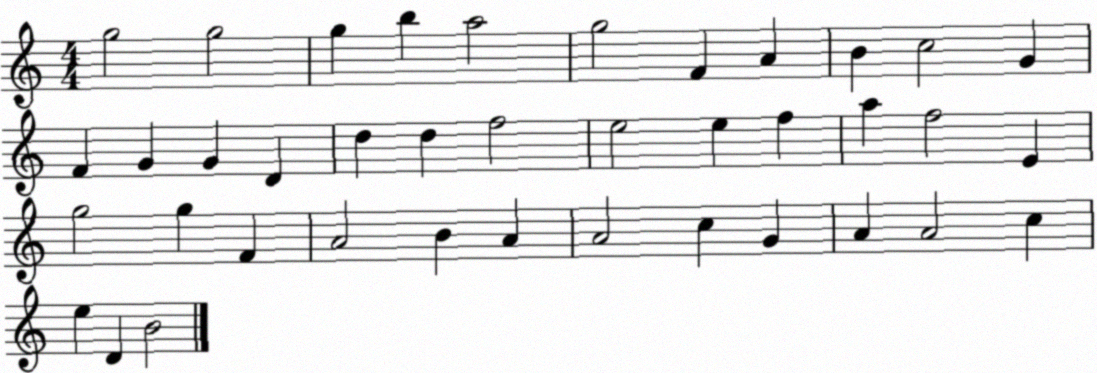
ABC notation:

X:1
T:
M:4/4
L:1/8
K:C
g4 g4 | g2 b2 a4 | g4 F2 A2 | B2 c4 G2 |
F2 G2 G2 D2 | d2 d2 f4 | e4 e2 f2 | a2 f4 E2 |
g4 g2 F2 | A4 B2 A2 | A4 c2 G2 | A2 A4 c2 |
e2 D2 B4 |]